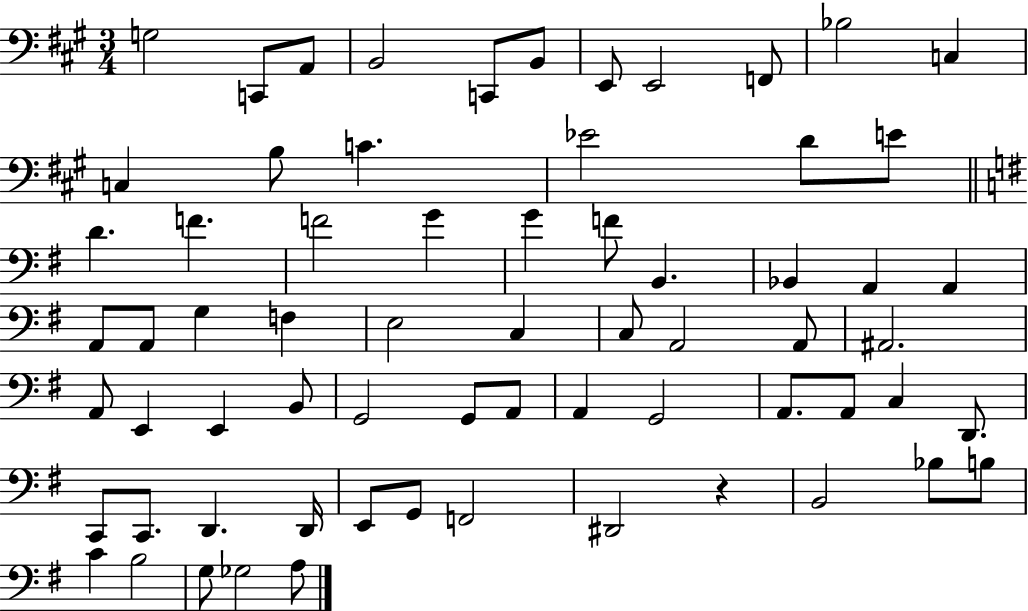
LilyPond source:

{
  \clef bass
  \numericTimeSignature
  \time 3/4
  \key a \major
  g2 c,8 a,8 | b,2 c,8 b,8 | e,8 e,2 f,8 | bes2 c4 | \break c4 b8 c'4. | ees'2 d'8 e'8 | \bar "||" \break \key e \minor d'4. f'4. | f'2 g'4 | g'4 f'8 b,4. | bes,4 a,4 a,4 | \break a,8 a,8 g4 f4 | e2 c4 | c8 a,2 a,8 | ais,2. | \break a,8 e,4 e,4 b,8 | g,2 g,8 a,8 | a,4 g,2 | a,8. a,8 c4 d,8. | \break c,8 c,8. d,4. d,16 | e,8 g,8 f,2 | dis,2 r4 | b,2 bes8 b8 | \break c'4 b2 | g8 ges2 a8 | \bar "|."
}